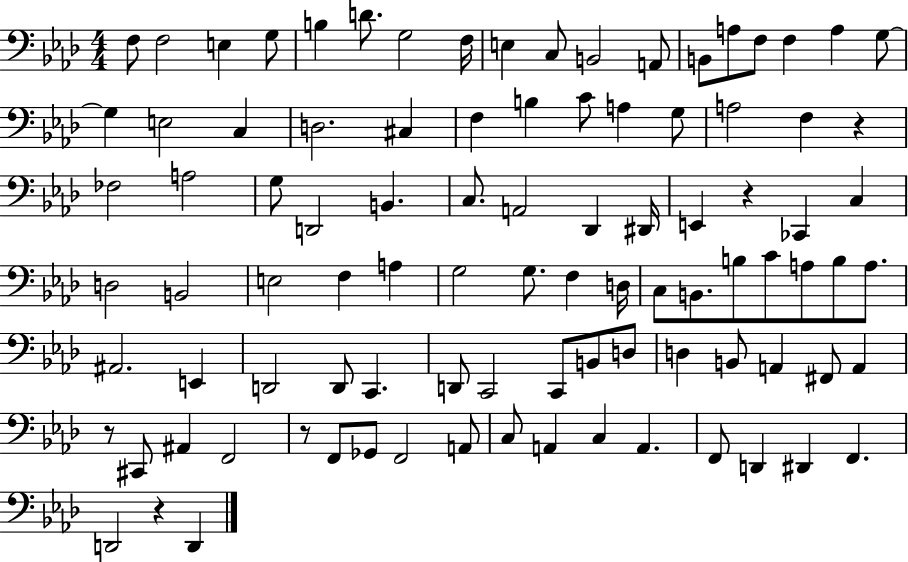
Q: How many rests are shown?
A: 5